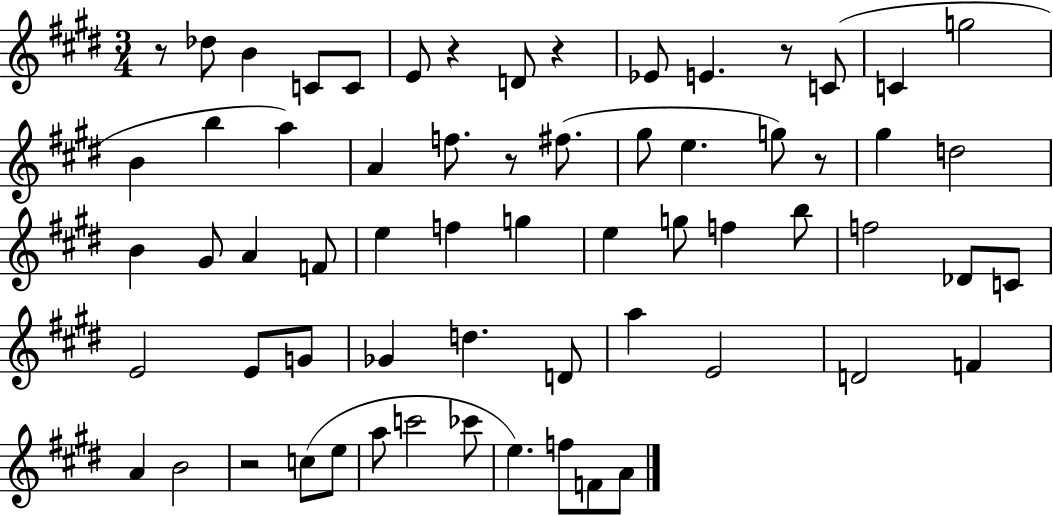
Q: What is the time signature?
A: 3/4